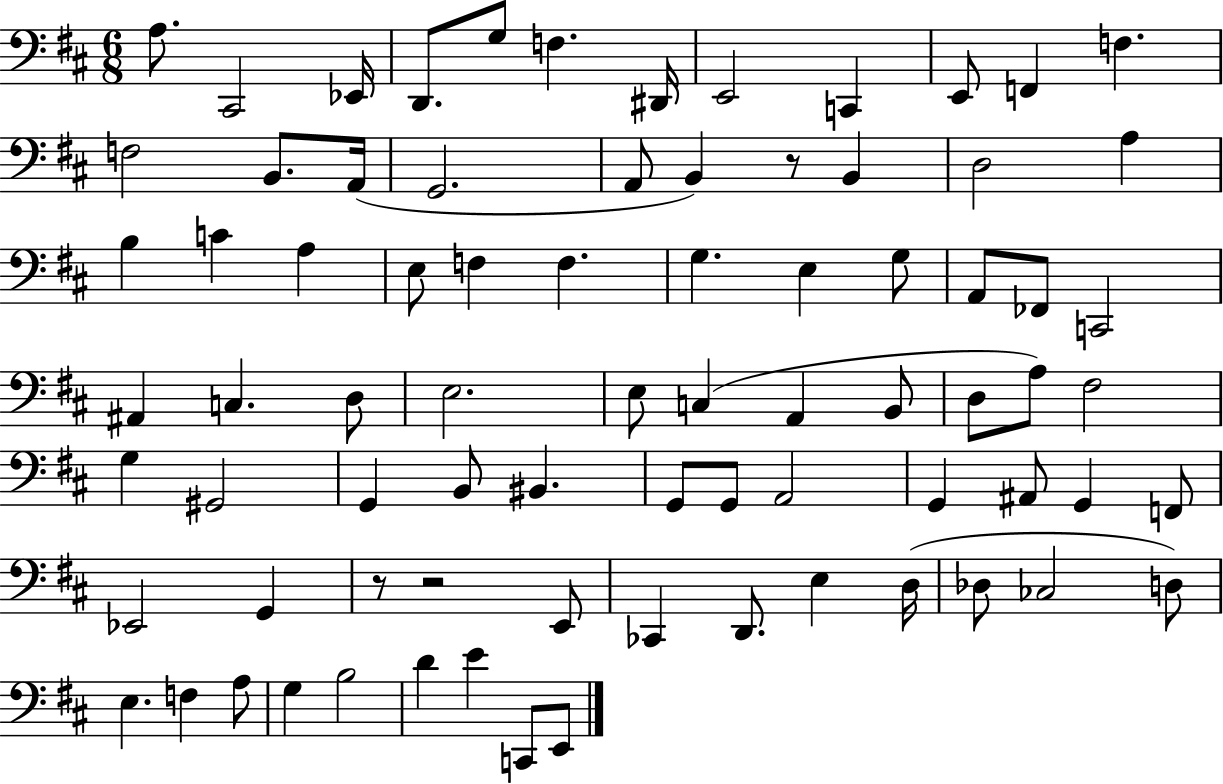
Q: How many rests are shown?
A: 3